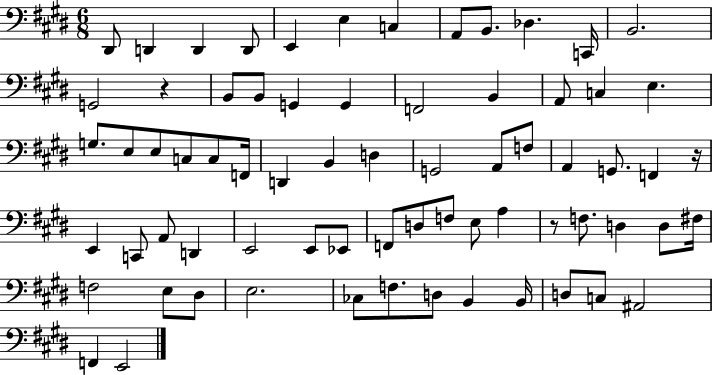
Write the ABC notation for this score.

X:1
T:
M:6/8
L:1/8
K:E clef=bass
D,, =D,,2 =D,,2 =D,, | E,,2 E,2 =C,2 | A,, B,,3/2 _D,3 =C,,/2 | B,,6 |
=G,,4 z2 | B,, B,, =G,,2 =G,,2 | =F,,4 B,,2 | A,, =C,2 E,3 |
=G,3/2 E, E, =C, =C, =F,,/2 | =D,,2 B,,2 =D,2 | =G,,4 A,, =F, | A,,2 =G,,3/2 =F,,2 z/2 |
E,,2 =C,, A,, =D,,2 | E,,4 E,, _E,, | =F,, =D, =F, E, A,2 | z =F,3/2 =D,2 =D, ^F,/2 |
=F,4 E, D, | E,6 | _C, =F,3/2 =D, B,,2 B,,/2 | =D, =C, ^A,,4 |
=F,,2 E,,4 |]